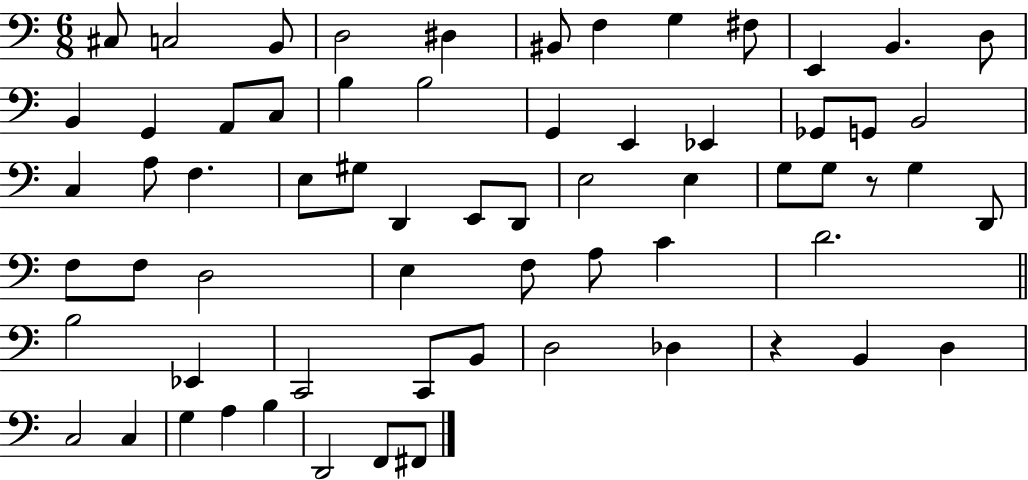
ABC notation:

X:1
T:
M:6/8
L:1/8
K:C clef=bass
^C, =C,4 B,, | D,4 ^D,2 | ^B,, F,2 G,2 ^F, | E,,2 B,,3 D, |
B,,2 G,,2 A,, C, | B,2 B,4 | G,,2 E,,2 _E,,2 | _G,, =G,, B,,4 |
C,2 A, F,3 | E, ^G, D,,2 E,, D,, | E,4 E,2 | G, G, z G,2 D,, |
F, F, D,4 | E,2 F, A, C2 | D6 ||
K:C clef=bass
B,4 _E,,2 | C,,4 C,, B,, | D,4 _D,2 | z2 B,,2 D,2 |
C,4 C,2 | G,2 A,2 B,2 | D,,4 F,, ^F,, |]